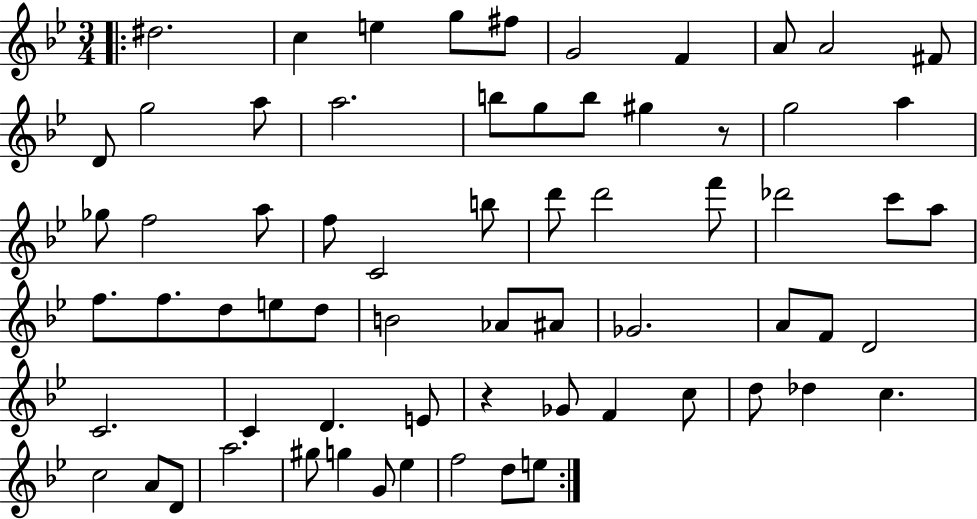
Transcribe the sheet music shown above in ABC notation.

X:1
T:
M:3/4
L:1/8
K:Bb
|: ^d6 | c2 =e2 g ^f | G4 F2 | A A4 ^F |
D g4 a | a6 | =b g =b ^g2 z | g4 a2 |
_g f4 a | f C4 =b | d' d'4 f' | _d'4 c' a |
f3/2 f3/2 d =e d | =B4 _A ^A | _G6 | A F D4 |
C6 | C2 D3 =E | z2 _G F2 c | d _d2 c3 |
c4 A D | a6 | ^g =g2 =G e2 | f4 d =e :|